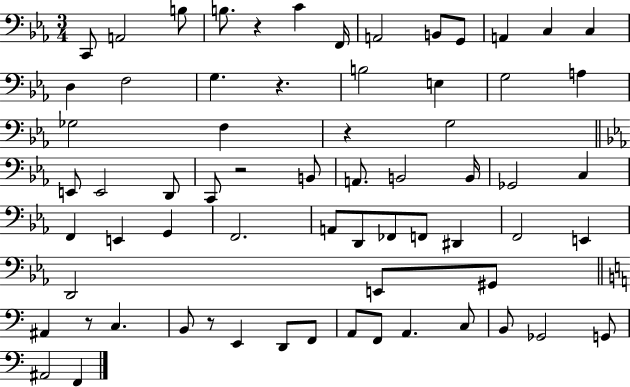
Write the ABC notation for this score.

X:1
T:
M:3/4
L:1/8
K:Eb clef=bass
C,, =A,,4 =B, | =B,3/2 z2 C2 F,,/2 | =A,,4 =B,, G,, | =A,,2 C,2 C,2 |
D,2 F,4 | G,3 z3 | =B,4 =E,2 | G,4 =A,2 |
_G,4 F,2 | z2 G,4 ||
K:Cm clef=bass
=E,, =E,,4 D,, | C,, z4 =B,, | =A,,3/2 =B,,4 =B,,/2 | _G,,4 C,2 |
F,,2 =E,,2 G,,2 | F,,6 | =A,, D,, _F,, =F,, ^D,,2 | F,,4 =E,,2 |
D,,4 =E,, ^G,, ||
K:C clef=bass
^A,,2 z C,3 | B,, z E,,2 D,, F,, | A,, F,, A,,3 C, | B,, _G,,4 =G,, |
^A,,4 F,,2 |]